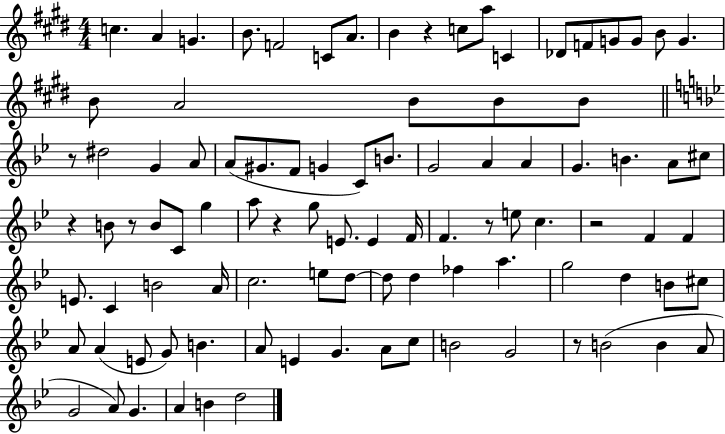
{
  \clef treble
  \numericTimeSignature
  \time 4/4
  \key e \major
  c''4. a'4 g'4. | b'8. f'2 c'8 a'8. | b'4 r4 c''8 a''8 c'4 | des'8 f'8 g'8 g'8 b'8 g'4. | \break b'8 a'2 b'8 b'8 b'8 | \bar "||" \break \key g \minor r8 dis''2 g'4 a'8 | a'8( gis'8. f'8 g'4 c'8) b'8. | g'2 a'4 a'4 | g'4. b'4. a'8 cis''8 | \break r4 b'8 r8 b'8 c'8 g''4 | a''8 r4 g''8 e'8. e'4 f'16 | f'4. r8 e''8 c''4. | r2 f'4 f'4 | \break e'8. c'4 b'2 a'16 | c''2. e''8 d''8~ | d''8 d''4 fes''4 a''4. | g''2 d''4 b'8 cis''8 | \break a'8 a'4( e'8 g'8) b'4. | a'8 e'4 g'4. a'8 c''8 | b'2 g'2 | r8 b'2( b'4 a'8 | \break g'2 a'8) g'4. | a'4 b'4 d''2 | \bar "|."
}